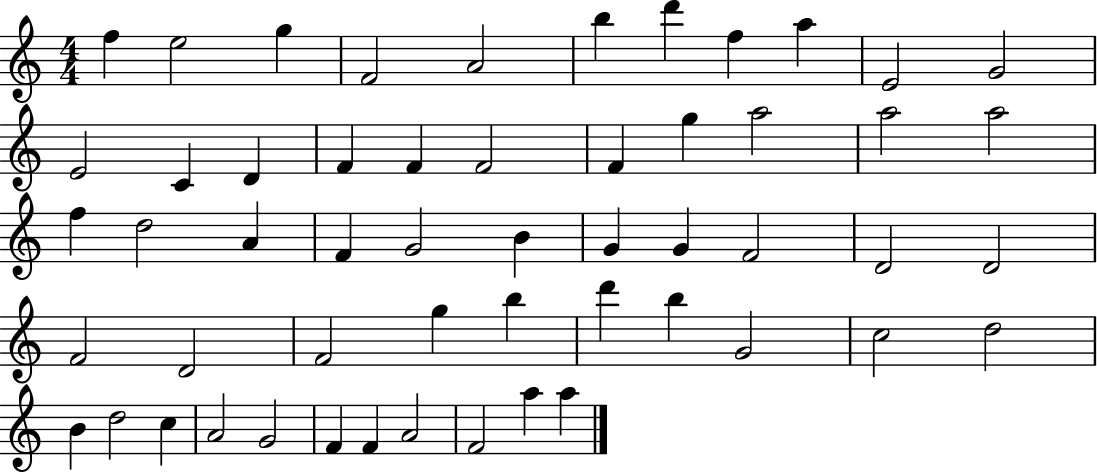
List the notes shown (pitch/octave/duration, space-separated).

F5/q E5/h G5/q F4/h A4/h B5/q D6/q F5/q A5/q E4/h G4/h E4/h C4/q D4/q F4/q F4/q F4/h F4/q G5/q A5/h A5/h A5/h F5/q D5/h A4/q F4/q G4/h B4/q G4/q G4/q F4/h D4/h D4/h F4/h D4/h F4/h G5/q B5/q D6/q B5/q G4/h C5/h D5/h B4/q D5/h C5/q A4/h G4/h F4/q F4/q A4/h F4/h A5/q A5/q